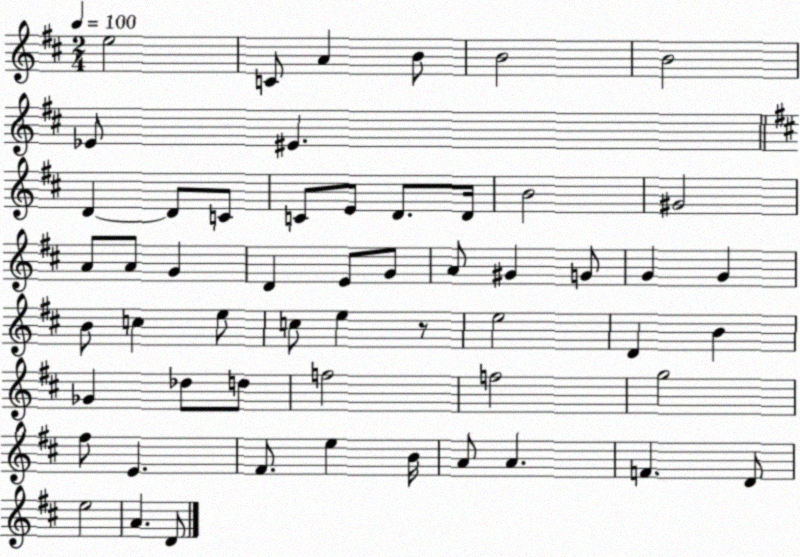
X:1
T:
M:2/4
L:1/8
Q:1/4=100
K:D
e4 | =C A2 B | B4 | B4 |
_E ^E3 ||
K:D
D2- D =C | =C E D3/2 D/2 | B4 | ^G4 |
A A G2 | D2 E G | A ^G2 =G | G2 G2 |
B =c2 e | =c e2 z | e4 | D2 B2 |
_G2 _d =d | =f4 | =f4 | g4 |
f E3 | F3/2 e2 B/2 | A A3 | =F3 D |
e4 | A3 D |]